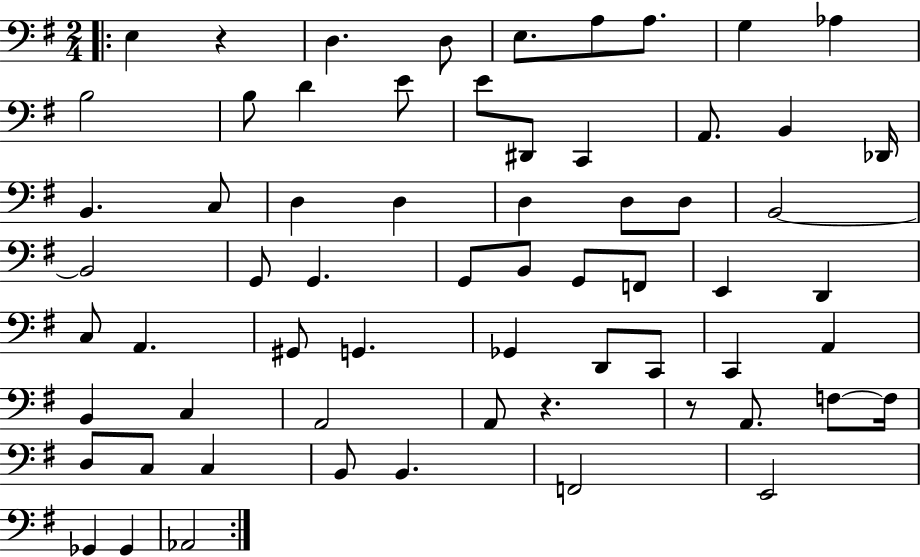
{
  \clef bass
  \numericTimeSignature
  \time 2/4
  \key g \major
  \repeat volta 2 { \bar ".|:" e4 r4 | d4. d8 | e8. a8 a8. | g4 aes4 | \break b2 | b8 d'4 e'8 | e'8 dis,8 c,4 | a,8. b,4 des,16 | \break b,4. c8 | d4 d4 | d4 d8 d8 | b,2~ | \break b,2 | g,8 g,4. | g,8 b,8 g,8 f,8 | e,4 d,4 | \break c8 a,4. | gis,8 g,4. | ges,4 d,8 c,8 | c,4 a,4 | \break b,4 c4 | a,2 | a,8 r4. | r8 a,8. f8~ f16 | \break d8 c8 c4 | b,8 b,4. | f,2 | e,2 | \break ges,4 ges,4 | aes,2 | }
}